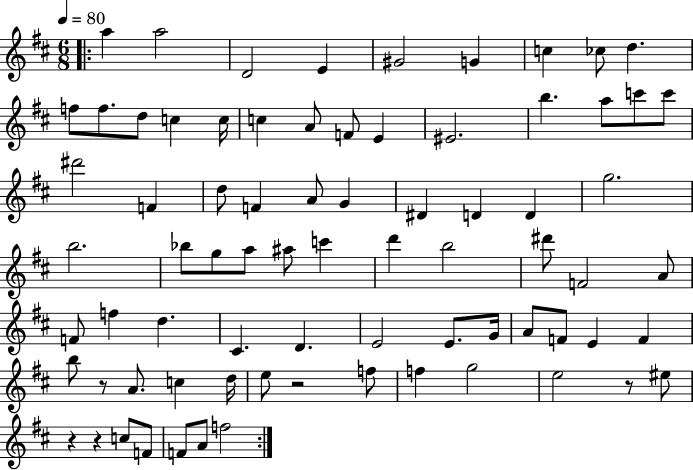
{
  \clef treble
  \numericTimeSignature
  \time 6/8
  \key d \major
  \tempo 4 = 80
  \repeat volta 2 { \bar ".|:" a''4 a''2 | d'2 e'4 | gis'2 g'4 | c''4 ces''8 d''4. | \break f''8 f''8. d''8 c''4 c''16 | c''4 a'8 f'8 e'4 | eis'2. | b''4. a''8 c'''8 c'''8 | \break dis'''2 f'4 | d''8 f'4 a'8 g'4 | dis'4 d'4 d'4 | g''2. | \break b''2. | bes''8 g''8 a''8 ais''8 c'''4 | d'''4 b''2 | dis'''8 f'2 a'8 | \break f'8 f''4 d''4. | cis'4. d'4. | e'2 e'8. g'16 | a'8 f'8 e'4 f'4 | \break b''8 r8 a'8. c''4 d''16 | e''8 r2 f''8 | f''4 g''2 | e''2 r8 eis''8 | \break r4 r4 c''8 f'8 | f'8 a'8 f''2 | }
}